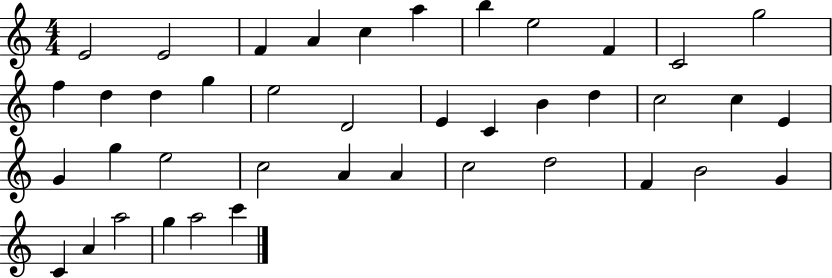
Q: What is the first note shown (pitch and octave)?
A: E4